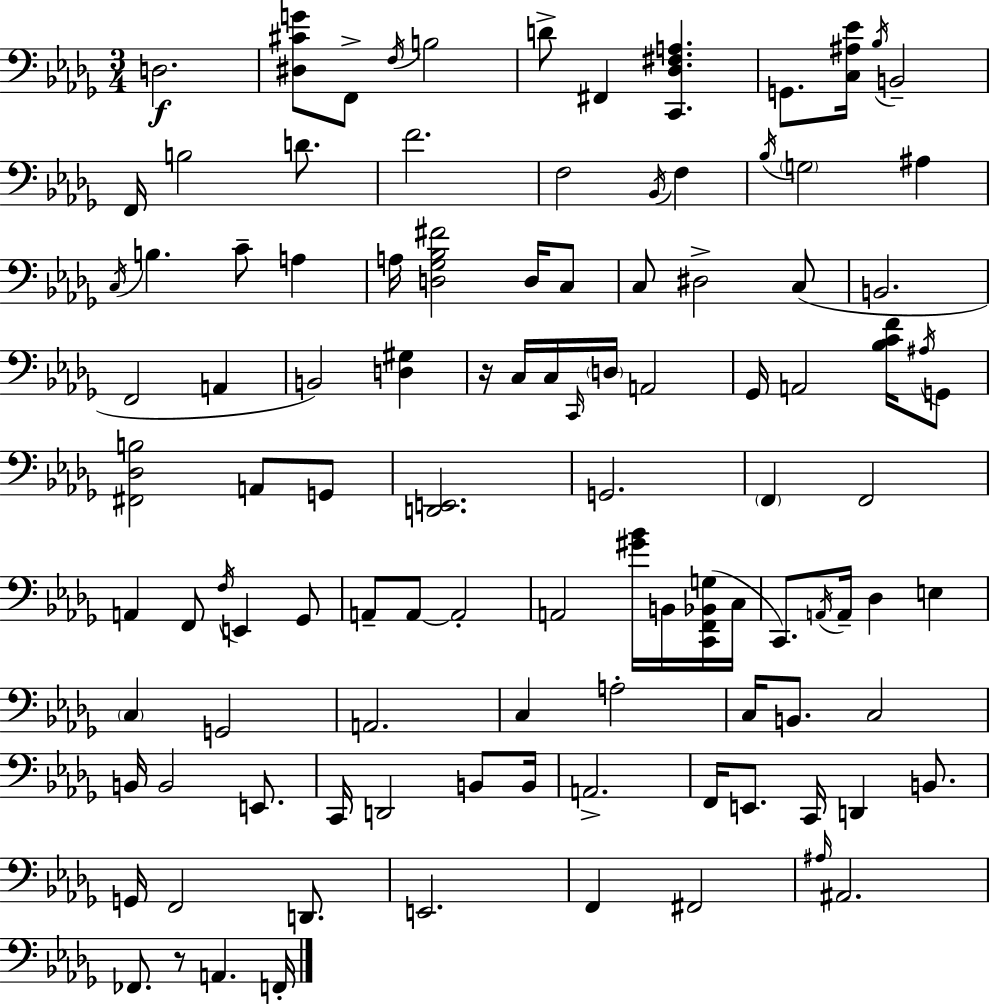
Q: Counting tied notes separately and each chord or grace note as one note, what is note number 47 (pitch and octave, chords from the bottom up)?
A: A#3